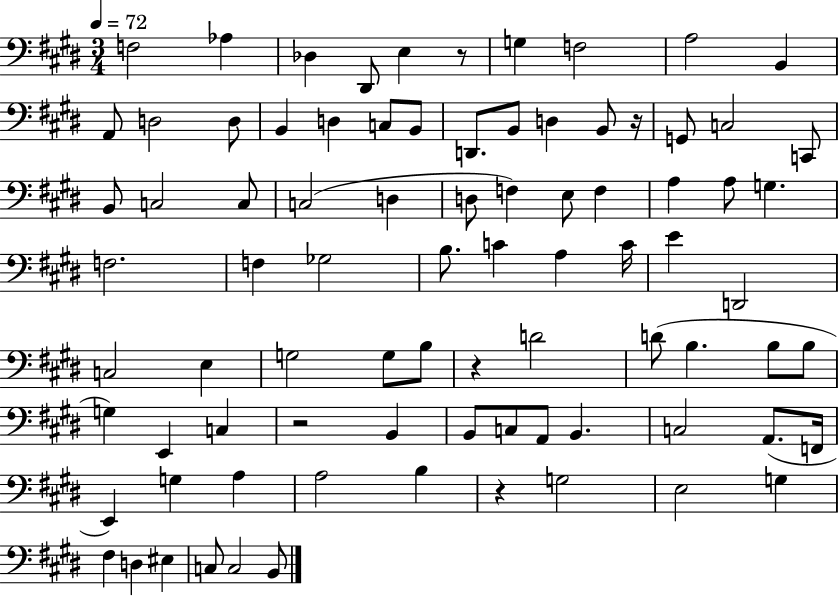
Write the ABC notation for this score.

X:1
T:
M:3/4
L:1/8
Q:1/4=72
K:E clef=bass
=F,4 _A,2 | _D,2 ^D,, E,2 z | =G,2 =F,4 | A,4 B,,2 |
A,, =D,4 =D, | B,,2 =D,2 =C, B,, | =D,,3/2 B,, =D,2 B,, z/2 | =G,, =C,4 =C,, |
B,, =C,4 =C, | (=C,4 =D,2 | =D, =F,2) E, =F,2 | A,2 A, =G,3 |
=F,6 | =F,2 _G,4 | B,3/2 =C2 A,2 =C/2 | E2 =D,,4 |
=C,4 E,2 | =G,4 =G, B, | z2 =D4 | (=D B,3 B, B, |
=G,2) E,,2 =C,2 | z4 B,,2 | B,, =C, A,, B,,3 | =C,4 (A,,3/2 =F,,/2 |
E,,2) =G,2 A,2 | A,4 B,2 | z2 =G,4 | E,4 =G,2 |
F,2 =D,2 ^E,2 | =C, =C,4 B,, |]